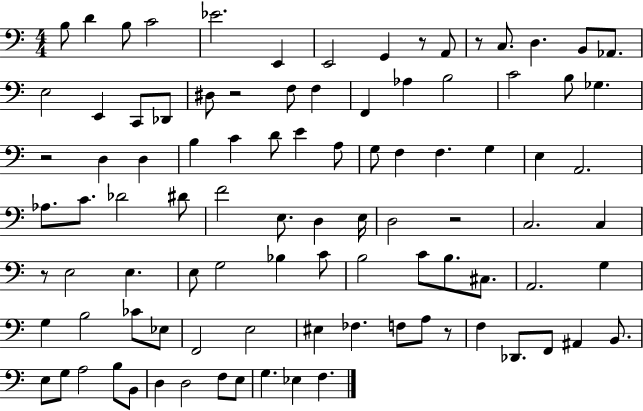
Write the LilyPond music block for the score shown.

{
  \clef bass
  \numericTimeSignature
  \time 4/4
  \key c \major
  b8 d'4 b8 c'2 | ees'2. e,4 | e,2 g,4 r8 a,8 | r8 c8. d4. b,8 aes,8. | \break e2 e,4 c,8 des,8 | dis8 r2 f8 f4 | f,4 aes4 b2 | c'2 b8 ges4. | \break r2 d4 d4 | b4 c'4 d'8 e'4 a8 | g8 f4 f4. g4 | e4 a,2. | \break aes8. c'8. des'2 dis'8 | f'2 e8. d4 e16 | d2 r2 | c2. c4 | \break r8 e2 e4. | e8 g2 bes4 c'8 | b2 c'8 b8. cis8. | a,2. g4 | \break g4 b2 ces'8 ees8 | f,2 e2 | eis4 fes4. f8 a8 r8 | f4 des,8. f,8 ais,4 b,8. | \break e8 g8 a2 b8 b,8 | d4 d2 f8 e8 | g4. ees4 f4. | \bar "|."
}